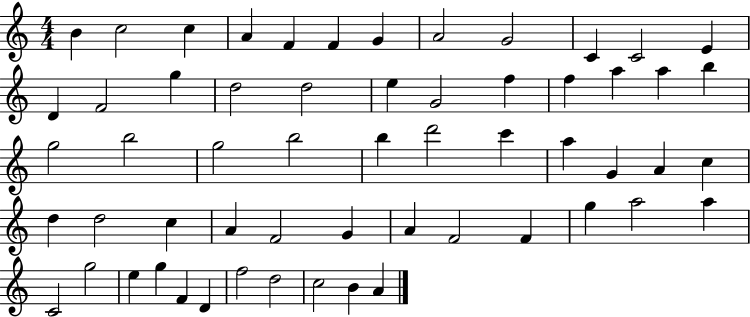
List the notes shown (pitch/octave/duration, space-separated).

B4/q C5/h C5/q A4/q F4/q F4/q G4/q A4/h G4/h C4/q C4/h E4/q D4/q F4/h G5/q D5/h D5/h E5/q G4/h F5/q F5/q A5/q A5/q B5/q G5/h B5/h G5/h B5/h B5/q D6/h C6/q A5/q G4/q A4/q C5/q D5/q D5/h C5/q A4/q F4/h G4/q A4/q F4/h F4/q G5/q A5/h A5/q C4/h G5/h E5/q G5/q F4/q D4/q F5/h D5/h C5/h B4/q A4/q